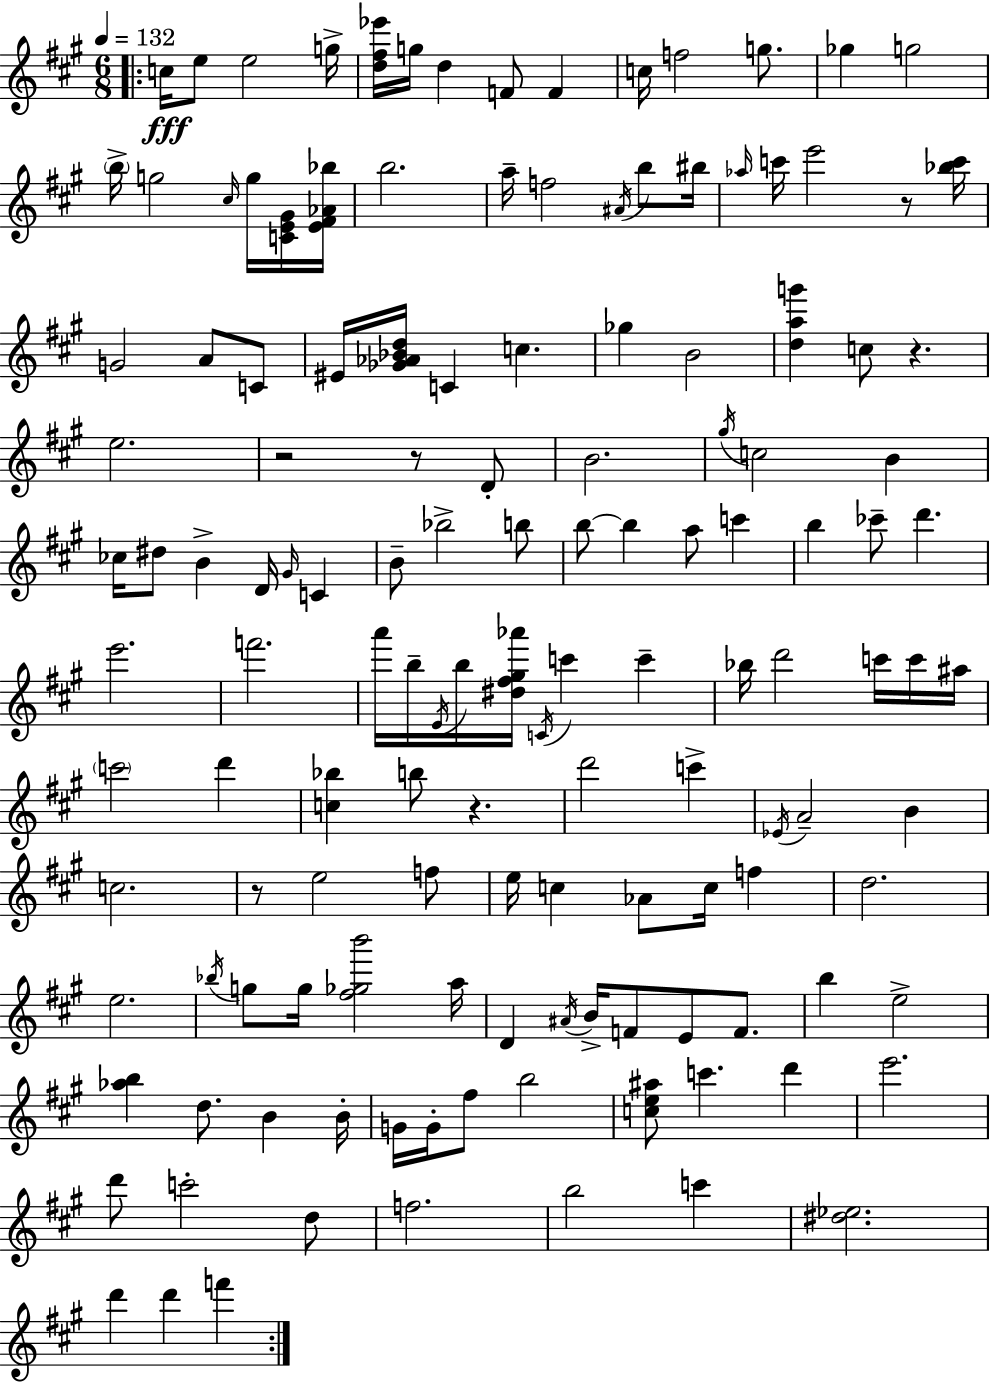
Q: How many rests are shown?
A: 6